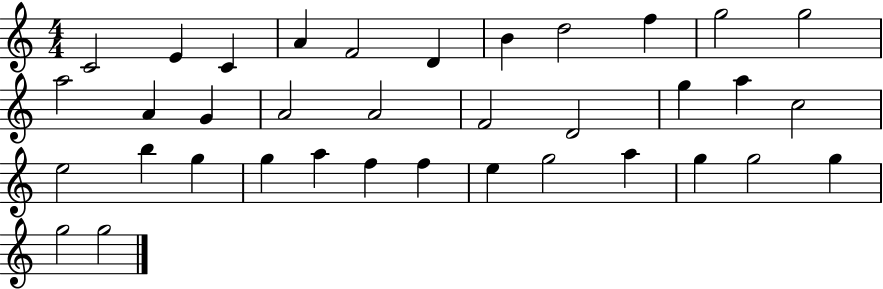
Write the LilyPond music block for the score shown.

{
  \clef treble
  \numericTimeSignature
  \time 4/4
  \key c \major
  c'2 e'4 c'4 | a'4 f'2 d'4 | b'4 d''2 f''4 | g''2 g''2 | \break a''2 a'4 g'4 | a'2 a'2 | f'2 d'2 | g''4 a''4 c''2 | \break e''2 b''4 g''4 | g''4 a''4 f''4 f''4 | e''4 g''2 a''4 | g''4 g''2 g''4 | \break g''2 g''2 | \bar "|."
}